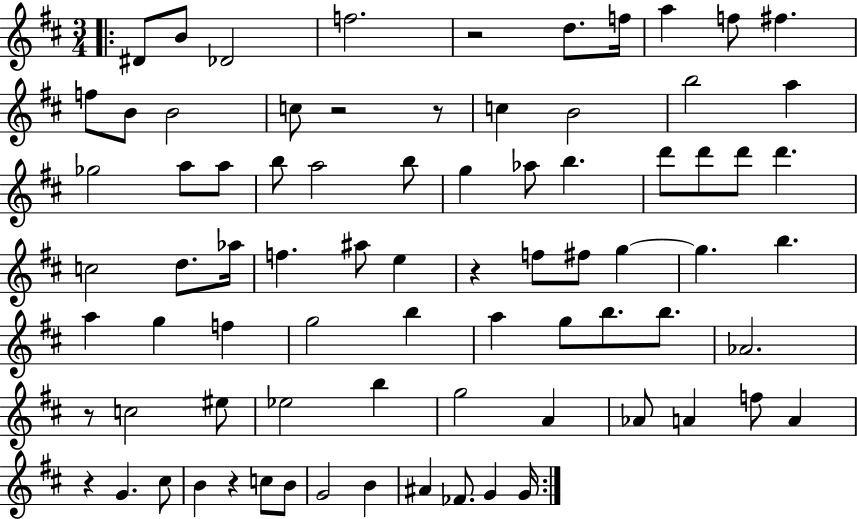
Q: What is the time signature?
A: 3/4